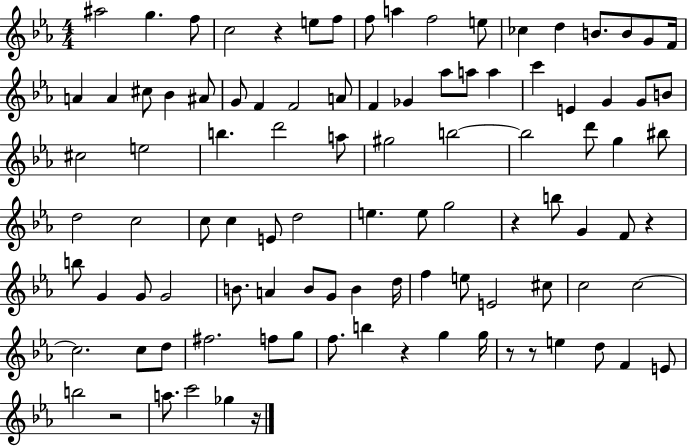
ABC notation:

X:1
T:
M:4/4
L:1/8
K:Eb
^a4 g3 f | c4 z2 =e f | f =a2 f4 =e | _c2 d2 =B3/2 =B G F/2 |
=A2 =A2 ^c B2 ^A | G F2 F4 =A | F2 _G2 a =a =a2 | c'2 =E2 G2 G =B |
^c4 =e4 | =b3 d'4 =a | ^g4 =b4- | =b4 d' g2 ^b |
d4 c4 | c c2 =E d4 | =e3 =e g4 | z2 =b G2 F z2 |
=b G2 G G4 | =B3/2 =A2 =B G =B2 d/2 | f2 =e =E4 ^c | c4 c4- |
c6 c d | ^f6 =f g | f3/2 =b2 z2 g2 g/2 | z z =e2 d F2 =E |
=b4 z4 | =a3/2 c'4 _g2 z/2 |]